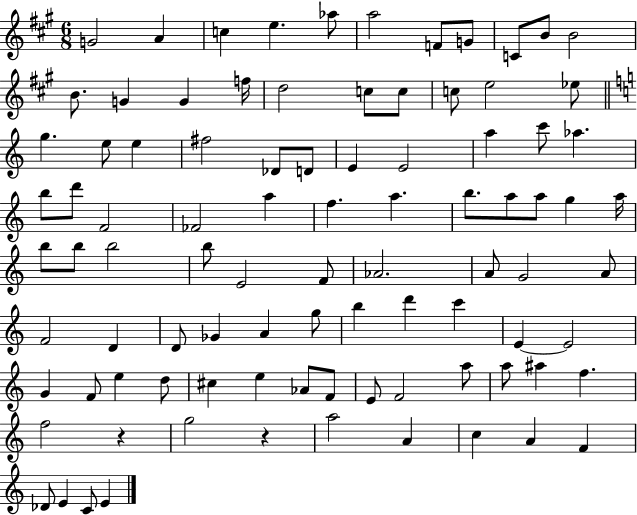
X:1
T:
M:6/8
L:1/8
K:A
=G4 A2 | =c2 e3 _a | a4 =F =G | =C B B4 |
B3/2 =G2 =G2 =f/2 | d4 =c =c | =c e4 _e ||
K:C
g3 e e2 | ^f4 _D =D | E2 E4 | a2 c' _a3 |
b d' F4 | _F4 a2 | f3 a3 | b3/2 a a g2 a/2 |
b b b4 | b E4 F | _A6 | A G4 A |
F4 D2 | D _G2 A2 =g | b2 d'2 c'2 | E2- E4 |
G2 F e2 d | ^c2 e2 _A F | E F4 a | a ^a2 f3 |
f4 z2 | g4 z2 | a4 A2 | c2 A2 F2 |
_D E2 C E2 |]